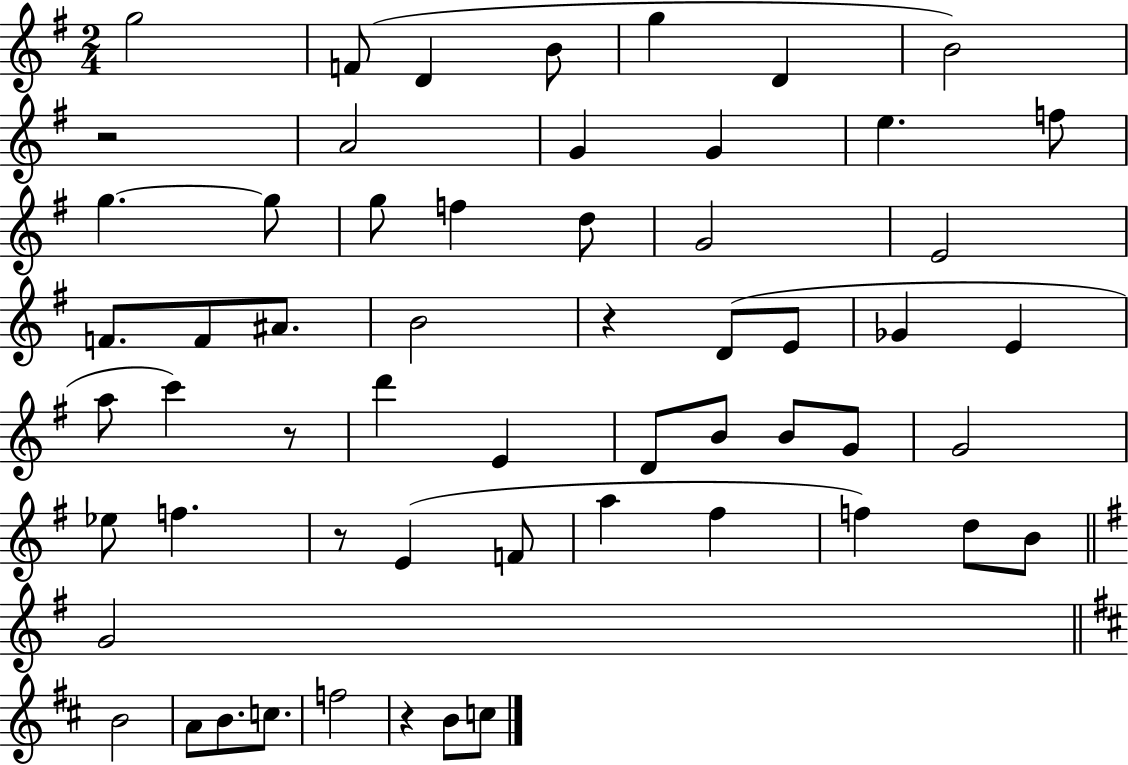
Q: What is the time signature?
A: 2/4